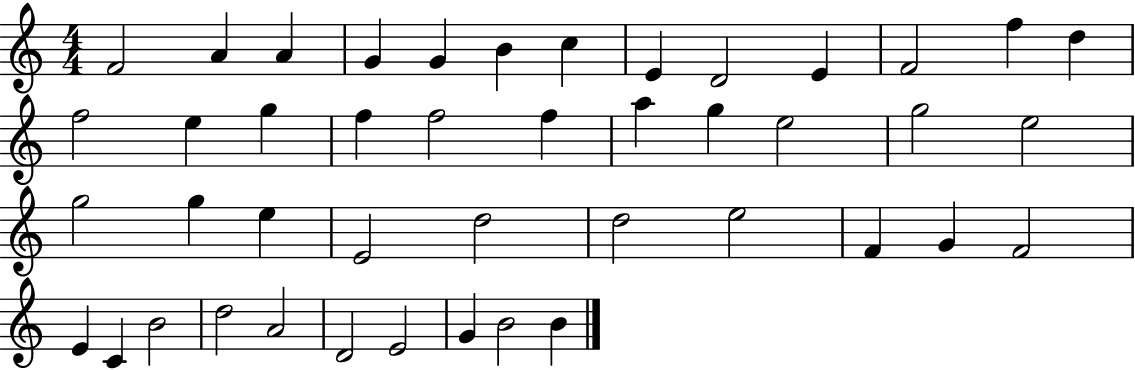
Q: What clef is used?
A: treble